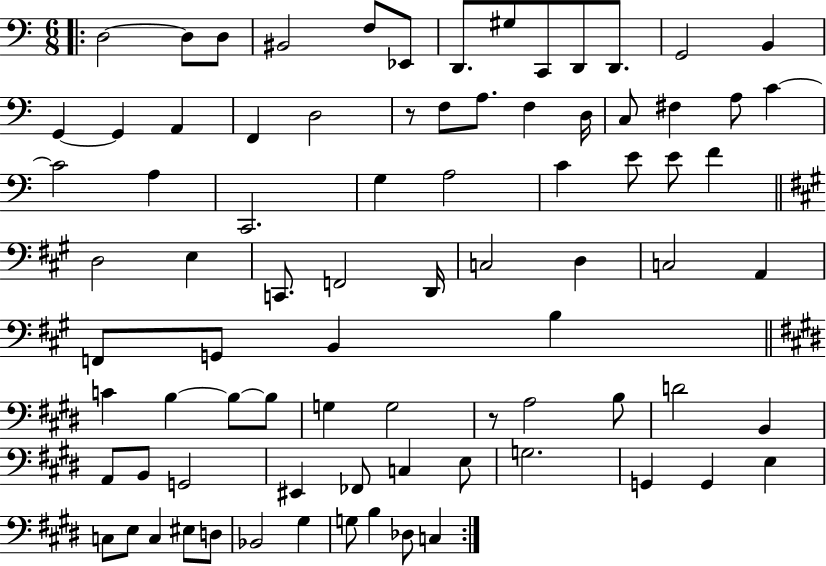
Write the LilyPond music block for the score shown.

{
  \clef bass
  \numericTimeSignature
  \time 6/8
  \key c \major
  \repeat volta 2 { \bar ".|:" d2~ d8 d8 | bis,2 f8 ees,8 | d,8. gis8 c,8 d,8 d,8. | g,2 b,4 | \break g,4~ g,4 a,4 | f,4 d2 | r8 f8 a8. f4 d16 | c8 fis4 a8 c'4~ | \break c'2 a4 | c,2. | g4 a2 | c'4 e'8 e'8 f'4 | \break \bar "||" \break \key a \major d2 e4 | c,8. f,2 d,16 | c2 d4 | c2 a,4 | \break f,8 g,8 b,4 b4 | \bar "||" \break \key e \major c'4 b4~ b8~ b8 | g4 g2 | r8 a2 b8 | d'2 b,4 | \break a,8 b,8 g,2 | eis,4 fes,8 c4 e8 | g2. | g,4 g,4 e4 | \break c8 e8 c4 eis8 d8 | bes,2 gis4 | g8 b4 des8 c4 | }
}